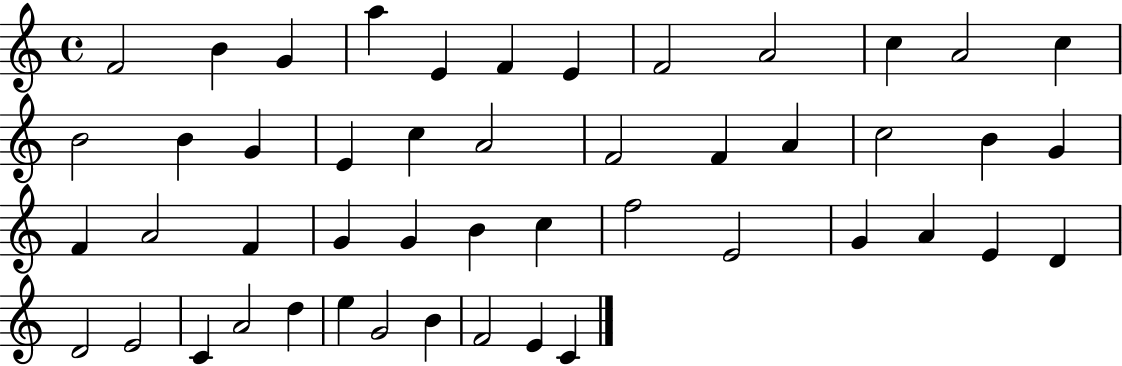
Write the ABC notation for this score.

X:1
T:
M:C
L:1/8
K:C
F4 B2 G2 | a2 E2 F2 E2 | F4 A4 | c2 A4 c2 |
B4 B2 G2 | E2 c2 A4 | F4 F2 A2 | c4 B2 G2 |
F2 A4 F2 | G2 G2 B2 c2 | f4 E4 | G2 A2 E2 D2 |
D4 E4 | C2 A4 d2 | e2 G4 B2 | F4 E2 C2 |]